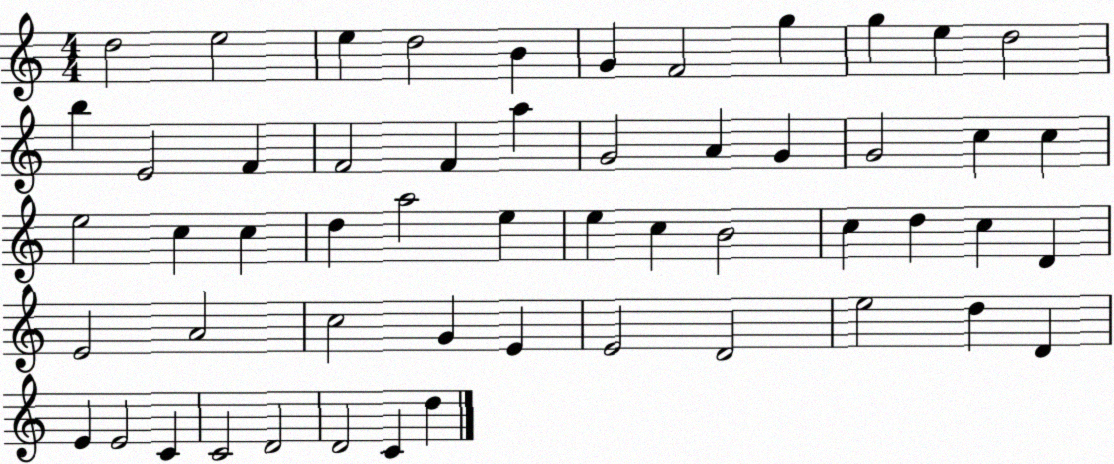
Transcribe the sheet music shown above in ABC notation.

X:1
T:
M:4/4
L:1/8
K:C
d4 e4 | e2 d4 B2 | G2 F4 g2 | g2 e2 d4 |
b2 E4 F2 | F4 F2 a2 | G4 A2 G2 | G4 c2 c2 |
e4 c2 c2 | d2 a4 e2 | e2 c2 B4 | c2 d2 c2 D2 |
E4 A4 | c4 G2 E2 | E4 D4 | e4 d2 D2 |
E2 E4 C2 | C4 D4 | D4 C2 d2 |]